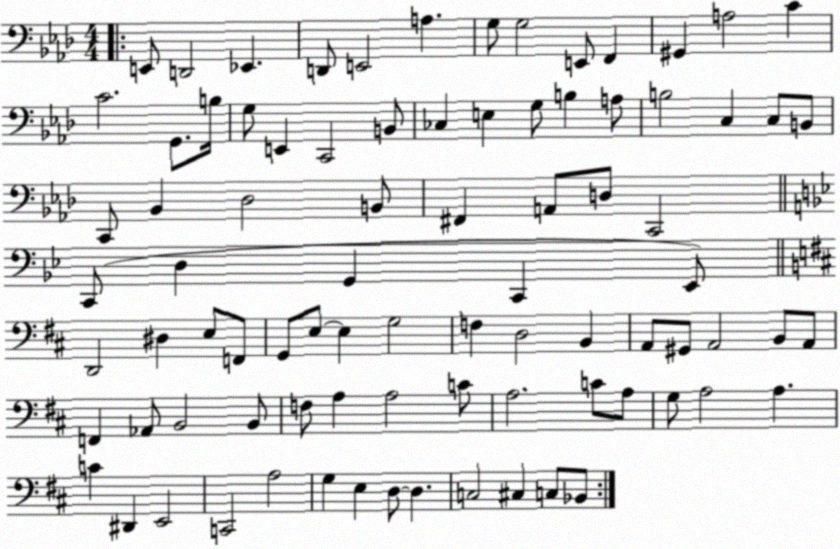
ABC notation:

X:1
T:
M:4/4
L:1/8
K:Ab clef=bass
|: =E,, =D,,4 _E,,3 | =D,, =E,,4 =A,3 | G, G,4 =E,, F,,2 | ^G,,2 =A,4 C2 |
C6 G,,3/2 =B,/2 | G, =E,,2 C,,4 =B,, | _C,2 =E,2 G, =B,2 =A, | =B,4 C,2 C, =B,, |
C,, B,,2 D,4 =B,, | ^F,,2 =A,, =D, C,,4 ||
K:Gm clef=bass
(C,, D,2 G,,2 C,,2 E,,) ||
K:D clef=bass
D,,4 ^D,2 E, =F,, | G,, E,- E,2 G,4 | =F,2 D,4 B,,2 | A,, ^G,, A,,4 B,, A,, |
=F,,2 _A,, B,,4 B,, | =F, A,2 A,4 =C | A,6 =C A, | G, A,4 A,3 |
=C2 ^D,,2 E,,4 | =C,,4 A,4 | G,2 E,2 D,- D,3 | =C,4 ^C,2 =C, _B,, :|